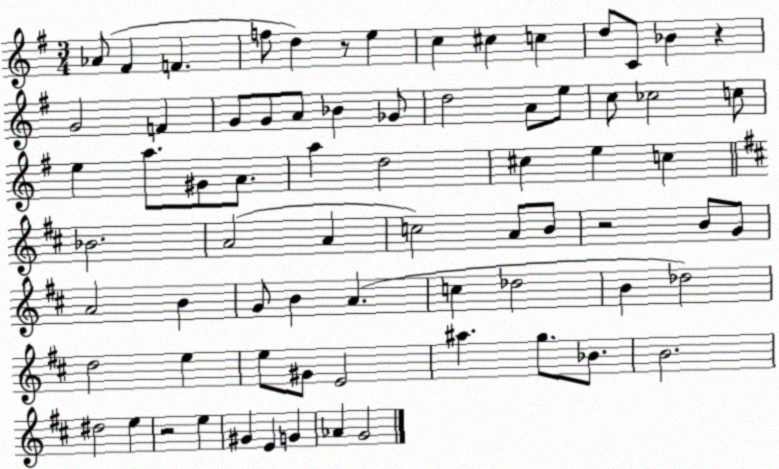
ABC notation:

X:1
T:
M:3/4
L:1/8
K:G
(_A F2 =F3 | =f d2) z e2 | c2 ^c2 =c2 | d C _B2 z2 |
G4 =F2 | G G A _B2 _G | d4 A e | c _c4 =c |
e2 a3/2 ^G A3/2 | a2 d4 | ^c2 e2 =c2 ||
K:D
_B6 | (A4 A2 | =c4) A B | z4 B G |
A4 B2 | G B2 (A3 | =c2 _d4 | B2 _d4) |
d4 e2 | e ^G E4 | ^a3 g3/2 _B3/2 | B6 |
^d4 e2 | z4 e2 | ^G2 E2 =G2 | _A2 G4 |]